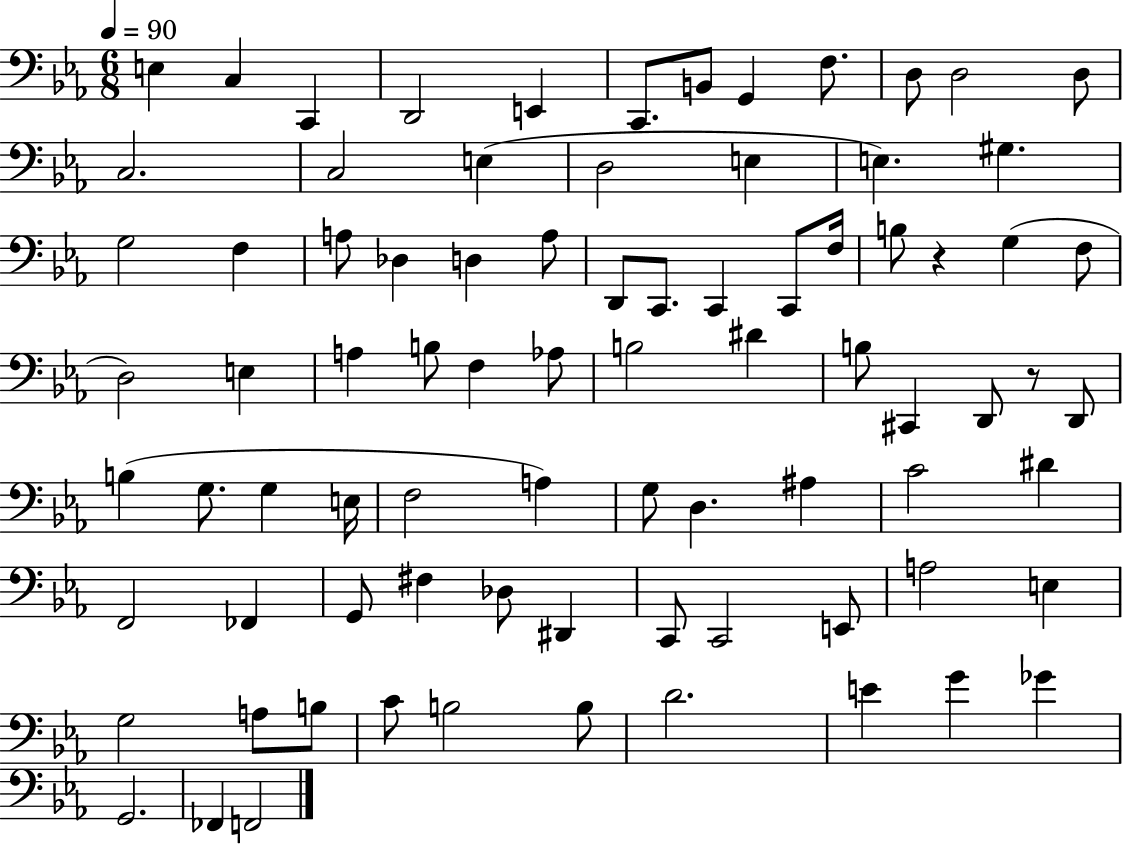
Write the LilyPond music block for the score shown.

{
  \clef bass
  \numericTimeSignature
  \time 6/8
  \key ees \major
  \tempo 4 = 90
  e4 c4 c,4 | d,2 e,4 | c,8. b,8 g,4 f8. | d8 d2 d8 | \break c2. | c2 e4( | d2 e4 | e4.) gis4. | \break g2 f4 | a8 des4 d4 a8 | d,8 c,8. c,4 c,8 f16 | b8 r4 g4( f8 | \break d2) e4 | a4 b8 f4 aes8 | b2 dis'4 | b8 cis,4 d,8 r8 d,8 | \break b4( g8. g4 e16 | f2 a4) | g8 d4. ais4 | c'2 dis'4 | \break f,2 fes,4 | g,8 fis4 des8 dis,4 | c,8 c,2 e,8 | a2 e4 | \break g2 a8 b8 | c'8 b2 b8 | d'2. | e'4 g'4 ges'4 | \break g,2. | fes,4 f,2 | \bar "|."
}